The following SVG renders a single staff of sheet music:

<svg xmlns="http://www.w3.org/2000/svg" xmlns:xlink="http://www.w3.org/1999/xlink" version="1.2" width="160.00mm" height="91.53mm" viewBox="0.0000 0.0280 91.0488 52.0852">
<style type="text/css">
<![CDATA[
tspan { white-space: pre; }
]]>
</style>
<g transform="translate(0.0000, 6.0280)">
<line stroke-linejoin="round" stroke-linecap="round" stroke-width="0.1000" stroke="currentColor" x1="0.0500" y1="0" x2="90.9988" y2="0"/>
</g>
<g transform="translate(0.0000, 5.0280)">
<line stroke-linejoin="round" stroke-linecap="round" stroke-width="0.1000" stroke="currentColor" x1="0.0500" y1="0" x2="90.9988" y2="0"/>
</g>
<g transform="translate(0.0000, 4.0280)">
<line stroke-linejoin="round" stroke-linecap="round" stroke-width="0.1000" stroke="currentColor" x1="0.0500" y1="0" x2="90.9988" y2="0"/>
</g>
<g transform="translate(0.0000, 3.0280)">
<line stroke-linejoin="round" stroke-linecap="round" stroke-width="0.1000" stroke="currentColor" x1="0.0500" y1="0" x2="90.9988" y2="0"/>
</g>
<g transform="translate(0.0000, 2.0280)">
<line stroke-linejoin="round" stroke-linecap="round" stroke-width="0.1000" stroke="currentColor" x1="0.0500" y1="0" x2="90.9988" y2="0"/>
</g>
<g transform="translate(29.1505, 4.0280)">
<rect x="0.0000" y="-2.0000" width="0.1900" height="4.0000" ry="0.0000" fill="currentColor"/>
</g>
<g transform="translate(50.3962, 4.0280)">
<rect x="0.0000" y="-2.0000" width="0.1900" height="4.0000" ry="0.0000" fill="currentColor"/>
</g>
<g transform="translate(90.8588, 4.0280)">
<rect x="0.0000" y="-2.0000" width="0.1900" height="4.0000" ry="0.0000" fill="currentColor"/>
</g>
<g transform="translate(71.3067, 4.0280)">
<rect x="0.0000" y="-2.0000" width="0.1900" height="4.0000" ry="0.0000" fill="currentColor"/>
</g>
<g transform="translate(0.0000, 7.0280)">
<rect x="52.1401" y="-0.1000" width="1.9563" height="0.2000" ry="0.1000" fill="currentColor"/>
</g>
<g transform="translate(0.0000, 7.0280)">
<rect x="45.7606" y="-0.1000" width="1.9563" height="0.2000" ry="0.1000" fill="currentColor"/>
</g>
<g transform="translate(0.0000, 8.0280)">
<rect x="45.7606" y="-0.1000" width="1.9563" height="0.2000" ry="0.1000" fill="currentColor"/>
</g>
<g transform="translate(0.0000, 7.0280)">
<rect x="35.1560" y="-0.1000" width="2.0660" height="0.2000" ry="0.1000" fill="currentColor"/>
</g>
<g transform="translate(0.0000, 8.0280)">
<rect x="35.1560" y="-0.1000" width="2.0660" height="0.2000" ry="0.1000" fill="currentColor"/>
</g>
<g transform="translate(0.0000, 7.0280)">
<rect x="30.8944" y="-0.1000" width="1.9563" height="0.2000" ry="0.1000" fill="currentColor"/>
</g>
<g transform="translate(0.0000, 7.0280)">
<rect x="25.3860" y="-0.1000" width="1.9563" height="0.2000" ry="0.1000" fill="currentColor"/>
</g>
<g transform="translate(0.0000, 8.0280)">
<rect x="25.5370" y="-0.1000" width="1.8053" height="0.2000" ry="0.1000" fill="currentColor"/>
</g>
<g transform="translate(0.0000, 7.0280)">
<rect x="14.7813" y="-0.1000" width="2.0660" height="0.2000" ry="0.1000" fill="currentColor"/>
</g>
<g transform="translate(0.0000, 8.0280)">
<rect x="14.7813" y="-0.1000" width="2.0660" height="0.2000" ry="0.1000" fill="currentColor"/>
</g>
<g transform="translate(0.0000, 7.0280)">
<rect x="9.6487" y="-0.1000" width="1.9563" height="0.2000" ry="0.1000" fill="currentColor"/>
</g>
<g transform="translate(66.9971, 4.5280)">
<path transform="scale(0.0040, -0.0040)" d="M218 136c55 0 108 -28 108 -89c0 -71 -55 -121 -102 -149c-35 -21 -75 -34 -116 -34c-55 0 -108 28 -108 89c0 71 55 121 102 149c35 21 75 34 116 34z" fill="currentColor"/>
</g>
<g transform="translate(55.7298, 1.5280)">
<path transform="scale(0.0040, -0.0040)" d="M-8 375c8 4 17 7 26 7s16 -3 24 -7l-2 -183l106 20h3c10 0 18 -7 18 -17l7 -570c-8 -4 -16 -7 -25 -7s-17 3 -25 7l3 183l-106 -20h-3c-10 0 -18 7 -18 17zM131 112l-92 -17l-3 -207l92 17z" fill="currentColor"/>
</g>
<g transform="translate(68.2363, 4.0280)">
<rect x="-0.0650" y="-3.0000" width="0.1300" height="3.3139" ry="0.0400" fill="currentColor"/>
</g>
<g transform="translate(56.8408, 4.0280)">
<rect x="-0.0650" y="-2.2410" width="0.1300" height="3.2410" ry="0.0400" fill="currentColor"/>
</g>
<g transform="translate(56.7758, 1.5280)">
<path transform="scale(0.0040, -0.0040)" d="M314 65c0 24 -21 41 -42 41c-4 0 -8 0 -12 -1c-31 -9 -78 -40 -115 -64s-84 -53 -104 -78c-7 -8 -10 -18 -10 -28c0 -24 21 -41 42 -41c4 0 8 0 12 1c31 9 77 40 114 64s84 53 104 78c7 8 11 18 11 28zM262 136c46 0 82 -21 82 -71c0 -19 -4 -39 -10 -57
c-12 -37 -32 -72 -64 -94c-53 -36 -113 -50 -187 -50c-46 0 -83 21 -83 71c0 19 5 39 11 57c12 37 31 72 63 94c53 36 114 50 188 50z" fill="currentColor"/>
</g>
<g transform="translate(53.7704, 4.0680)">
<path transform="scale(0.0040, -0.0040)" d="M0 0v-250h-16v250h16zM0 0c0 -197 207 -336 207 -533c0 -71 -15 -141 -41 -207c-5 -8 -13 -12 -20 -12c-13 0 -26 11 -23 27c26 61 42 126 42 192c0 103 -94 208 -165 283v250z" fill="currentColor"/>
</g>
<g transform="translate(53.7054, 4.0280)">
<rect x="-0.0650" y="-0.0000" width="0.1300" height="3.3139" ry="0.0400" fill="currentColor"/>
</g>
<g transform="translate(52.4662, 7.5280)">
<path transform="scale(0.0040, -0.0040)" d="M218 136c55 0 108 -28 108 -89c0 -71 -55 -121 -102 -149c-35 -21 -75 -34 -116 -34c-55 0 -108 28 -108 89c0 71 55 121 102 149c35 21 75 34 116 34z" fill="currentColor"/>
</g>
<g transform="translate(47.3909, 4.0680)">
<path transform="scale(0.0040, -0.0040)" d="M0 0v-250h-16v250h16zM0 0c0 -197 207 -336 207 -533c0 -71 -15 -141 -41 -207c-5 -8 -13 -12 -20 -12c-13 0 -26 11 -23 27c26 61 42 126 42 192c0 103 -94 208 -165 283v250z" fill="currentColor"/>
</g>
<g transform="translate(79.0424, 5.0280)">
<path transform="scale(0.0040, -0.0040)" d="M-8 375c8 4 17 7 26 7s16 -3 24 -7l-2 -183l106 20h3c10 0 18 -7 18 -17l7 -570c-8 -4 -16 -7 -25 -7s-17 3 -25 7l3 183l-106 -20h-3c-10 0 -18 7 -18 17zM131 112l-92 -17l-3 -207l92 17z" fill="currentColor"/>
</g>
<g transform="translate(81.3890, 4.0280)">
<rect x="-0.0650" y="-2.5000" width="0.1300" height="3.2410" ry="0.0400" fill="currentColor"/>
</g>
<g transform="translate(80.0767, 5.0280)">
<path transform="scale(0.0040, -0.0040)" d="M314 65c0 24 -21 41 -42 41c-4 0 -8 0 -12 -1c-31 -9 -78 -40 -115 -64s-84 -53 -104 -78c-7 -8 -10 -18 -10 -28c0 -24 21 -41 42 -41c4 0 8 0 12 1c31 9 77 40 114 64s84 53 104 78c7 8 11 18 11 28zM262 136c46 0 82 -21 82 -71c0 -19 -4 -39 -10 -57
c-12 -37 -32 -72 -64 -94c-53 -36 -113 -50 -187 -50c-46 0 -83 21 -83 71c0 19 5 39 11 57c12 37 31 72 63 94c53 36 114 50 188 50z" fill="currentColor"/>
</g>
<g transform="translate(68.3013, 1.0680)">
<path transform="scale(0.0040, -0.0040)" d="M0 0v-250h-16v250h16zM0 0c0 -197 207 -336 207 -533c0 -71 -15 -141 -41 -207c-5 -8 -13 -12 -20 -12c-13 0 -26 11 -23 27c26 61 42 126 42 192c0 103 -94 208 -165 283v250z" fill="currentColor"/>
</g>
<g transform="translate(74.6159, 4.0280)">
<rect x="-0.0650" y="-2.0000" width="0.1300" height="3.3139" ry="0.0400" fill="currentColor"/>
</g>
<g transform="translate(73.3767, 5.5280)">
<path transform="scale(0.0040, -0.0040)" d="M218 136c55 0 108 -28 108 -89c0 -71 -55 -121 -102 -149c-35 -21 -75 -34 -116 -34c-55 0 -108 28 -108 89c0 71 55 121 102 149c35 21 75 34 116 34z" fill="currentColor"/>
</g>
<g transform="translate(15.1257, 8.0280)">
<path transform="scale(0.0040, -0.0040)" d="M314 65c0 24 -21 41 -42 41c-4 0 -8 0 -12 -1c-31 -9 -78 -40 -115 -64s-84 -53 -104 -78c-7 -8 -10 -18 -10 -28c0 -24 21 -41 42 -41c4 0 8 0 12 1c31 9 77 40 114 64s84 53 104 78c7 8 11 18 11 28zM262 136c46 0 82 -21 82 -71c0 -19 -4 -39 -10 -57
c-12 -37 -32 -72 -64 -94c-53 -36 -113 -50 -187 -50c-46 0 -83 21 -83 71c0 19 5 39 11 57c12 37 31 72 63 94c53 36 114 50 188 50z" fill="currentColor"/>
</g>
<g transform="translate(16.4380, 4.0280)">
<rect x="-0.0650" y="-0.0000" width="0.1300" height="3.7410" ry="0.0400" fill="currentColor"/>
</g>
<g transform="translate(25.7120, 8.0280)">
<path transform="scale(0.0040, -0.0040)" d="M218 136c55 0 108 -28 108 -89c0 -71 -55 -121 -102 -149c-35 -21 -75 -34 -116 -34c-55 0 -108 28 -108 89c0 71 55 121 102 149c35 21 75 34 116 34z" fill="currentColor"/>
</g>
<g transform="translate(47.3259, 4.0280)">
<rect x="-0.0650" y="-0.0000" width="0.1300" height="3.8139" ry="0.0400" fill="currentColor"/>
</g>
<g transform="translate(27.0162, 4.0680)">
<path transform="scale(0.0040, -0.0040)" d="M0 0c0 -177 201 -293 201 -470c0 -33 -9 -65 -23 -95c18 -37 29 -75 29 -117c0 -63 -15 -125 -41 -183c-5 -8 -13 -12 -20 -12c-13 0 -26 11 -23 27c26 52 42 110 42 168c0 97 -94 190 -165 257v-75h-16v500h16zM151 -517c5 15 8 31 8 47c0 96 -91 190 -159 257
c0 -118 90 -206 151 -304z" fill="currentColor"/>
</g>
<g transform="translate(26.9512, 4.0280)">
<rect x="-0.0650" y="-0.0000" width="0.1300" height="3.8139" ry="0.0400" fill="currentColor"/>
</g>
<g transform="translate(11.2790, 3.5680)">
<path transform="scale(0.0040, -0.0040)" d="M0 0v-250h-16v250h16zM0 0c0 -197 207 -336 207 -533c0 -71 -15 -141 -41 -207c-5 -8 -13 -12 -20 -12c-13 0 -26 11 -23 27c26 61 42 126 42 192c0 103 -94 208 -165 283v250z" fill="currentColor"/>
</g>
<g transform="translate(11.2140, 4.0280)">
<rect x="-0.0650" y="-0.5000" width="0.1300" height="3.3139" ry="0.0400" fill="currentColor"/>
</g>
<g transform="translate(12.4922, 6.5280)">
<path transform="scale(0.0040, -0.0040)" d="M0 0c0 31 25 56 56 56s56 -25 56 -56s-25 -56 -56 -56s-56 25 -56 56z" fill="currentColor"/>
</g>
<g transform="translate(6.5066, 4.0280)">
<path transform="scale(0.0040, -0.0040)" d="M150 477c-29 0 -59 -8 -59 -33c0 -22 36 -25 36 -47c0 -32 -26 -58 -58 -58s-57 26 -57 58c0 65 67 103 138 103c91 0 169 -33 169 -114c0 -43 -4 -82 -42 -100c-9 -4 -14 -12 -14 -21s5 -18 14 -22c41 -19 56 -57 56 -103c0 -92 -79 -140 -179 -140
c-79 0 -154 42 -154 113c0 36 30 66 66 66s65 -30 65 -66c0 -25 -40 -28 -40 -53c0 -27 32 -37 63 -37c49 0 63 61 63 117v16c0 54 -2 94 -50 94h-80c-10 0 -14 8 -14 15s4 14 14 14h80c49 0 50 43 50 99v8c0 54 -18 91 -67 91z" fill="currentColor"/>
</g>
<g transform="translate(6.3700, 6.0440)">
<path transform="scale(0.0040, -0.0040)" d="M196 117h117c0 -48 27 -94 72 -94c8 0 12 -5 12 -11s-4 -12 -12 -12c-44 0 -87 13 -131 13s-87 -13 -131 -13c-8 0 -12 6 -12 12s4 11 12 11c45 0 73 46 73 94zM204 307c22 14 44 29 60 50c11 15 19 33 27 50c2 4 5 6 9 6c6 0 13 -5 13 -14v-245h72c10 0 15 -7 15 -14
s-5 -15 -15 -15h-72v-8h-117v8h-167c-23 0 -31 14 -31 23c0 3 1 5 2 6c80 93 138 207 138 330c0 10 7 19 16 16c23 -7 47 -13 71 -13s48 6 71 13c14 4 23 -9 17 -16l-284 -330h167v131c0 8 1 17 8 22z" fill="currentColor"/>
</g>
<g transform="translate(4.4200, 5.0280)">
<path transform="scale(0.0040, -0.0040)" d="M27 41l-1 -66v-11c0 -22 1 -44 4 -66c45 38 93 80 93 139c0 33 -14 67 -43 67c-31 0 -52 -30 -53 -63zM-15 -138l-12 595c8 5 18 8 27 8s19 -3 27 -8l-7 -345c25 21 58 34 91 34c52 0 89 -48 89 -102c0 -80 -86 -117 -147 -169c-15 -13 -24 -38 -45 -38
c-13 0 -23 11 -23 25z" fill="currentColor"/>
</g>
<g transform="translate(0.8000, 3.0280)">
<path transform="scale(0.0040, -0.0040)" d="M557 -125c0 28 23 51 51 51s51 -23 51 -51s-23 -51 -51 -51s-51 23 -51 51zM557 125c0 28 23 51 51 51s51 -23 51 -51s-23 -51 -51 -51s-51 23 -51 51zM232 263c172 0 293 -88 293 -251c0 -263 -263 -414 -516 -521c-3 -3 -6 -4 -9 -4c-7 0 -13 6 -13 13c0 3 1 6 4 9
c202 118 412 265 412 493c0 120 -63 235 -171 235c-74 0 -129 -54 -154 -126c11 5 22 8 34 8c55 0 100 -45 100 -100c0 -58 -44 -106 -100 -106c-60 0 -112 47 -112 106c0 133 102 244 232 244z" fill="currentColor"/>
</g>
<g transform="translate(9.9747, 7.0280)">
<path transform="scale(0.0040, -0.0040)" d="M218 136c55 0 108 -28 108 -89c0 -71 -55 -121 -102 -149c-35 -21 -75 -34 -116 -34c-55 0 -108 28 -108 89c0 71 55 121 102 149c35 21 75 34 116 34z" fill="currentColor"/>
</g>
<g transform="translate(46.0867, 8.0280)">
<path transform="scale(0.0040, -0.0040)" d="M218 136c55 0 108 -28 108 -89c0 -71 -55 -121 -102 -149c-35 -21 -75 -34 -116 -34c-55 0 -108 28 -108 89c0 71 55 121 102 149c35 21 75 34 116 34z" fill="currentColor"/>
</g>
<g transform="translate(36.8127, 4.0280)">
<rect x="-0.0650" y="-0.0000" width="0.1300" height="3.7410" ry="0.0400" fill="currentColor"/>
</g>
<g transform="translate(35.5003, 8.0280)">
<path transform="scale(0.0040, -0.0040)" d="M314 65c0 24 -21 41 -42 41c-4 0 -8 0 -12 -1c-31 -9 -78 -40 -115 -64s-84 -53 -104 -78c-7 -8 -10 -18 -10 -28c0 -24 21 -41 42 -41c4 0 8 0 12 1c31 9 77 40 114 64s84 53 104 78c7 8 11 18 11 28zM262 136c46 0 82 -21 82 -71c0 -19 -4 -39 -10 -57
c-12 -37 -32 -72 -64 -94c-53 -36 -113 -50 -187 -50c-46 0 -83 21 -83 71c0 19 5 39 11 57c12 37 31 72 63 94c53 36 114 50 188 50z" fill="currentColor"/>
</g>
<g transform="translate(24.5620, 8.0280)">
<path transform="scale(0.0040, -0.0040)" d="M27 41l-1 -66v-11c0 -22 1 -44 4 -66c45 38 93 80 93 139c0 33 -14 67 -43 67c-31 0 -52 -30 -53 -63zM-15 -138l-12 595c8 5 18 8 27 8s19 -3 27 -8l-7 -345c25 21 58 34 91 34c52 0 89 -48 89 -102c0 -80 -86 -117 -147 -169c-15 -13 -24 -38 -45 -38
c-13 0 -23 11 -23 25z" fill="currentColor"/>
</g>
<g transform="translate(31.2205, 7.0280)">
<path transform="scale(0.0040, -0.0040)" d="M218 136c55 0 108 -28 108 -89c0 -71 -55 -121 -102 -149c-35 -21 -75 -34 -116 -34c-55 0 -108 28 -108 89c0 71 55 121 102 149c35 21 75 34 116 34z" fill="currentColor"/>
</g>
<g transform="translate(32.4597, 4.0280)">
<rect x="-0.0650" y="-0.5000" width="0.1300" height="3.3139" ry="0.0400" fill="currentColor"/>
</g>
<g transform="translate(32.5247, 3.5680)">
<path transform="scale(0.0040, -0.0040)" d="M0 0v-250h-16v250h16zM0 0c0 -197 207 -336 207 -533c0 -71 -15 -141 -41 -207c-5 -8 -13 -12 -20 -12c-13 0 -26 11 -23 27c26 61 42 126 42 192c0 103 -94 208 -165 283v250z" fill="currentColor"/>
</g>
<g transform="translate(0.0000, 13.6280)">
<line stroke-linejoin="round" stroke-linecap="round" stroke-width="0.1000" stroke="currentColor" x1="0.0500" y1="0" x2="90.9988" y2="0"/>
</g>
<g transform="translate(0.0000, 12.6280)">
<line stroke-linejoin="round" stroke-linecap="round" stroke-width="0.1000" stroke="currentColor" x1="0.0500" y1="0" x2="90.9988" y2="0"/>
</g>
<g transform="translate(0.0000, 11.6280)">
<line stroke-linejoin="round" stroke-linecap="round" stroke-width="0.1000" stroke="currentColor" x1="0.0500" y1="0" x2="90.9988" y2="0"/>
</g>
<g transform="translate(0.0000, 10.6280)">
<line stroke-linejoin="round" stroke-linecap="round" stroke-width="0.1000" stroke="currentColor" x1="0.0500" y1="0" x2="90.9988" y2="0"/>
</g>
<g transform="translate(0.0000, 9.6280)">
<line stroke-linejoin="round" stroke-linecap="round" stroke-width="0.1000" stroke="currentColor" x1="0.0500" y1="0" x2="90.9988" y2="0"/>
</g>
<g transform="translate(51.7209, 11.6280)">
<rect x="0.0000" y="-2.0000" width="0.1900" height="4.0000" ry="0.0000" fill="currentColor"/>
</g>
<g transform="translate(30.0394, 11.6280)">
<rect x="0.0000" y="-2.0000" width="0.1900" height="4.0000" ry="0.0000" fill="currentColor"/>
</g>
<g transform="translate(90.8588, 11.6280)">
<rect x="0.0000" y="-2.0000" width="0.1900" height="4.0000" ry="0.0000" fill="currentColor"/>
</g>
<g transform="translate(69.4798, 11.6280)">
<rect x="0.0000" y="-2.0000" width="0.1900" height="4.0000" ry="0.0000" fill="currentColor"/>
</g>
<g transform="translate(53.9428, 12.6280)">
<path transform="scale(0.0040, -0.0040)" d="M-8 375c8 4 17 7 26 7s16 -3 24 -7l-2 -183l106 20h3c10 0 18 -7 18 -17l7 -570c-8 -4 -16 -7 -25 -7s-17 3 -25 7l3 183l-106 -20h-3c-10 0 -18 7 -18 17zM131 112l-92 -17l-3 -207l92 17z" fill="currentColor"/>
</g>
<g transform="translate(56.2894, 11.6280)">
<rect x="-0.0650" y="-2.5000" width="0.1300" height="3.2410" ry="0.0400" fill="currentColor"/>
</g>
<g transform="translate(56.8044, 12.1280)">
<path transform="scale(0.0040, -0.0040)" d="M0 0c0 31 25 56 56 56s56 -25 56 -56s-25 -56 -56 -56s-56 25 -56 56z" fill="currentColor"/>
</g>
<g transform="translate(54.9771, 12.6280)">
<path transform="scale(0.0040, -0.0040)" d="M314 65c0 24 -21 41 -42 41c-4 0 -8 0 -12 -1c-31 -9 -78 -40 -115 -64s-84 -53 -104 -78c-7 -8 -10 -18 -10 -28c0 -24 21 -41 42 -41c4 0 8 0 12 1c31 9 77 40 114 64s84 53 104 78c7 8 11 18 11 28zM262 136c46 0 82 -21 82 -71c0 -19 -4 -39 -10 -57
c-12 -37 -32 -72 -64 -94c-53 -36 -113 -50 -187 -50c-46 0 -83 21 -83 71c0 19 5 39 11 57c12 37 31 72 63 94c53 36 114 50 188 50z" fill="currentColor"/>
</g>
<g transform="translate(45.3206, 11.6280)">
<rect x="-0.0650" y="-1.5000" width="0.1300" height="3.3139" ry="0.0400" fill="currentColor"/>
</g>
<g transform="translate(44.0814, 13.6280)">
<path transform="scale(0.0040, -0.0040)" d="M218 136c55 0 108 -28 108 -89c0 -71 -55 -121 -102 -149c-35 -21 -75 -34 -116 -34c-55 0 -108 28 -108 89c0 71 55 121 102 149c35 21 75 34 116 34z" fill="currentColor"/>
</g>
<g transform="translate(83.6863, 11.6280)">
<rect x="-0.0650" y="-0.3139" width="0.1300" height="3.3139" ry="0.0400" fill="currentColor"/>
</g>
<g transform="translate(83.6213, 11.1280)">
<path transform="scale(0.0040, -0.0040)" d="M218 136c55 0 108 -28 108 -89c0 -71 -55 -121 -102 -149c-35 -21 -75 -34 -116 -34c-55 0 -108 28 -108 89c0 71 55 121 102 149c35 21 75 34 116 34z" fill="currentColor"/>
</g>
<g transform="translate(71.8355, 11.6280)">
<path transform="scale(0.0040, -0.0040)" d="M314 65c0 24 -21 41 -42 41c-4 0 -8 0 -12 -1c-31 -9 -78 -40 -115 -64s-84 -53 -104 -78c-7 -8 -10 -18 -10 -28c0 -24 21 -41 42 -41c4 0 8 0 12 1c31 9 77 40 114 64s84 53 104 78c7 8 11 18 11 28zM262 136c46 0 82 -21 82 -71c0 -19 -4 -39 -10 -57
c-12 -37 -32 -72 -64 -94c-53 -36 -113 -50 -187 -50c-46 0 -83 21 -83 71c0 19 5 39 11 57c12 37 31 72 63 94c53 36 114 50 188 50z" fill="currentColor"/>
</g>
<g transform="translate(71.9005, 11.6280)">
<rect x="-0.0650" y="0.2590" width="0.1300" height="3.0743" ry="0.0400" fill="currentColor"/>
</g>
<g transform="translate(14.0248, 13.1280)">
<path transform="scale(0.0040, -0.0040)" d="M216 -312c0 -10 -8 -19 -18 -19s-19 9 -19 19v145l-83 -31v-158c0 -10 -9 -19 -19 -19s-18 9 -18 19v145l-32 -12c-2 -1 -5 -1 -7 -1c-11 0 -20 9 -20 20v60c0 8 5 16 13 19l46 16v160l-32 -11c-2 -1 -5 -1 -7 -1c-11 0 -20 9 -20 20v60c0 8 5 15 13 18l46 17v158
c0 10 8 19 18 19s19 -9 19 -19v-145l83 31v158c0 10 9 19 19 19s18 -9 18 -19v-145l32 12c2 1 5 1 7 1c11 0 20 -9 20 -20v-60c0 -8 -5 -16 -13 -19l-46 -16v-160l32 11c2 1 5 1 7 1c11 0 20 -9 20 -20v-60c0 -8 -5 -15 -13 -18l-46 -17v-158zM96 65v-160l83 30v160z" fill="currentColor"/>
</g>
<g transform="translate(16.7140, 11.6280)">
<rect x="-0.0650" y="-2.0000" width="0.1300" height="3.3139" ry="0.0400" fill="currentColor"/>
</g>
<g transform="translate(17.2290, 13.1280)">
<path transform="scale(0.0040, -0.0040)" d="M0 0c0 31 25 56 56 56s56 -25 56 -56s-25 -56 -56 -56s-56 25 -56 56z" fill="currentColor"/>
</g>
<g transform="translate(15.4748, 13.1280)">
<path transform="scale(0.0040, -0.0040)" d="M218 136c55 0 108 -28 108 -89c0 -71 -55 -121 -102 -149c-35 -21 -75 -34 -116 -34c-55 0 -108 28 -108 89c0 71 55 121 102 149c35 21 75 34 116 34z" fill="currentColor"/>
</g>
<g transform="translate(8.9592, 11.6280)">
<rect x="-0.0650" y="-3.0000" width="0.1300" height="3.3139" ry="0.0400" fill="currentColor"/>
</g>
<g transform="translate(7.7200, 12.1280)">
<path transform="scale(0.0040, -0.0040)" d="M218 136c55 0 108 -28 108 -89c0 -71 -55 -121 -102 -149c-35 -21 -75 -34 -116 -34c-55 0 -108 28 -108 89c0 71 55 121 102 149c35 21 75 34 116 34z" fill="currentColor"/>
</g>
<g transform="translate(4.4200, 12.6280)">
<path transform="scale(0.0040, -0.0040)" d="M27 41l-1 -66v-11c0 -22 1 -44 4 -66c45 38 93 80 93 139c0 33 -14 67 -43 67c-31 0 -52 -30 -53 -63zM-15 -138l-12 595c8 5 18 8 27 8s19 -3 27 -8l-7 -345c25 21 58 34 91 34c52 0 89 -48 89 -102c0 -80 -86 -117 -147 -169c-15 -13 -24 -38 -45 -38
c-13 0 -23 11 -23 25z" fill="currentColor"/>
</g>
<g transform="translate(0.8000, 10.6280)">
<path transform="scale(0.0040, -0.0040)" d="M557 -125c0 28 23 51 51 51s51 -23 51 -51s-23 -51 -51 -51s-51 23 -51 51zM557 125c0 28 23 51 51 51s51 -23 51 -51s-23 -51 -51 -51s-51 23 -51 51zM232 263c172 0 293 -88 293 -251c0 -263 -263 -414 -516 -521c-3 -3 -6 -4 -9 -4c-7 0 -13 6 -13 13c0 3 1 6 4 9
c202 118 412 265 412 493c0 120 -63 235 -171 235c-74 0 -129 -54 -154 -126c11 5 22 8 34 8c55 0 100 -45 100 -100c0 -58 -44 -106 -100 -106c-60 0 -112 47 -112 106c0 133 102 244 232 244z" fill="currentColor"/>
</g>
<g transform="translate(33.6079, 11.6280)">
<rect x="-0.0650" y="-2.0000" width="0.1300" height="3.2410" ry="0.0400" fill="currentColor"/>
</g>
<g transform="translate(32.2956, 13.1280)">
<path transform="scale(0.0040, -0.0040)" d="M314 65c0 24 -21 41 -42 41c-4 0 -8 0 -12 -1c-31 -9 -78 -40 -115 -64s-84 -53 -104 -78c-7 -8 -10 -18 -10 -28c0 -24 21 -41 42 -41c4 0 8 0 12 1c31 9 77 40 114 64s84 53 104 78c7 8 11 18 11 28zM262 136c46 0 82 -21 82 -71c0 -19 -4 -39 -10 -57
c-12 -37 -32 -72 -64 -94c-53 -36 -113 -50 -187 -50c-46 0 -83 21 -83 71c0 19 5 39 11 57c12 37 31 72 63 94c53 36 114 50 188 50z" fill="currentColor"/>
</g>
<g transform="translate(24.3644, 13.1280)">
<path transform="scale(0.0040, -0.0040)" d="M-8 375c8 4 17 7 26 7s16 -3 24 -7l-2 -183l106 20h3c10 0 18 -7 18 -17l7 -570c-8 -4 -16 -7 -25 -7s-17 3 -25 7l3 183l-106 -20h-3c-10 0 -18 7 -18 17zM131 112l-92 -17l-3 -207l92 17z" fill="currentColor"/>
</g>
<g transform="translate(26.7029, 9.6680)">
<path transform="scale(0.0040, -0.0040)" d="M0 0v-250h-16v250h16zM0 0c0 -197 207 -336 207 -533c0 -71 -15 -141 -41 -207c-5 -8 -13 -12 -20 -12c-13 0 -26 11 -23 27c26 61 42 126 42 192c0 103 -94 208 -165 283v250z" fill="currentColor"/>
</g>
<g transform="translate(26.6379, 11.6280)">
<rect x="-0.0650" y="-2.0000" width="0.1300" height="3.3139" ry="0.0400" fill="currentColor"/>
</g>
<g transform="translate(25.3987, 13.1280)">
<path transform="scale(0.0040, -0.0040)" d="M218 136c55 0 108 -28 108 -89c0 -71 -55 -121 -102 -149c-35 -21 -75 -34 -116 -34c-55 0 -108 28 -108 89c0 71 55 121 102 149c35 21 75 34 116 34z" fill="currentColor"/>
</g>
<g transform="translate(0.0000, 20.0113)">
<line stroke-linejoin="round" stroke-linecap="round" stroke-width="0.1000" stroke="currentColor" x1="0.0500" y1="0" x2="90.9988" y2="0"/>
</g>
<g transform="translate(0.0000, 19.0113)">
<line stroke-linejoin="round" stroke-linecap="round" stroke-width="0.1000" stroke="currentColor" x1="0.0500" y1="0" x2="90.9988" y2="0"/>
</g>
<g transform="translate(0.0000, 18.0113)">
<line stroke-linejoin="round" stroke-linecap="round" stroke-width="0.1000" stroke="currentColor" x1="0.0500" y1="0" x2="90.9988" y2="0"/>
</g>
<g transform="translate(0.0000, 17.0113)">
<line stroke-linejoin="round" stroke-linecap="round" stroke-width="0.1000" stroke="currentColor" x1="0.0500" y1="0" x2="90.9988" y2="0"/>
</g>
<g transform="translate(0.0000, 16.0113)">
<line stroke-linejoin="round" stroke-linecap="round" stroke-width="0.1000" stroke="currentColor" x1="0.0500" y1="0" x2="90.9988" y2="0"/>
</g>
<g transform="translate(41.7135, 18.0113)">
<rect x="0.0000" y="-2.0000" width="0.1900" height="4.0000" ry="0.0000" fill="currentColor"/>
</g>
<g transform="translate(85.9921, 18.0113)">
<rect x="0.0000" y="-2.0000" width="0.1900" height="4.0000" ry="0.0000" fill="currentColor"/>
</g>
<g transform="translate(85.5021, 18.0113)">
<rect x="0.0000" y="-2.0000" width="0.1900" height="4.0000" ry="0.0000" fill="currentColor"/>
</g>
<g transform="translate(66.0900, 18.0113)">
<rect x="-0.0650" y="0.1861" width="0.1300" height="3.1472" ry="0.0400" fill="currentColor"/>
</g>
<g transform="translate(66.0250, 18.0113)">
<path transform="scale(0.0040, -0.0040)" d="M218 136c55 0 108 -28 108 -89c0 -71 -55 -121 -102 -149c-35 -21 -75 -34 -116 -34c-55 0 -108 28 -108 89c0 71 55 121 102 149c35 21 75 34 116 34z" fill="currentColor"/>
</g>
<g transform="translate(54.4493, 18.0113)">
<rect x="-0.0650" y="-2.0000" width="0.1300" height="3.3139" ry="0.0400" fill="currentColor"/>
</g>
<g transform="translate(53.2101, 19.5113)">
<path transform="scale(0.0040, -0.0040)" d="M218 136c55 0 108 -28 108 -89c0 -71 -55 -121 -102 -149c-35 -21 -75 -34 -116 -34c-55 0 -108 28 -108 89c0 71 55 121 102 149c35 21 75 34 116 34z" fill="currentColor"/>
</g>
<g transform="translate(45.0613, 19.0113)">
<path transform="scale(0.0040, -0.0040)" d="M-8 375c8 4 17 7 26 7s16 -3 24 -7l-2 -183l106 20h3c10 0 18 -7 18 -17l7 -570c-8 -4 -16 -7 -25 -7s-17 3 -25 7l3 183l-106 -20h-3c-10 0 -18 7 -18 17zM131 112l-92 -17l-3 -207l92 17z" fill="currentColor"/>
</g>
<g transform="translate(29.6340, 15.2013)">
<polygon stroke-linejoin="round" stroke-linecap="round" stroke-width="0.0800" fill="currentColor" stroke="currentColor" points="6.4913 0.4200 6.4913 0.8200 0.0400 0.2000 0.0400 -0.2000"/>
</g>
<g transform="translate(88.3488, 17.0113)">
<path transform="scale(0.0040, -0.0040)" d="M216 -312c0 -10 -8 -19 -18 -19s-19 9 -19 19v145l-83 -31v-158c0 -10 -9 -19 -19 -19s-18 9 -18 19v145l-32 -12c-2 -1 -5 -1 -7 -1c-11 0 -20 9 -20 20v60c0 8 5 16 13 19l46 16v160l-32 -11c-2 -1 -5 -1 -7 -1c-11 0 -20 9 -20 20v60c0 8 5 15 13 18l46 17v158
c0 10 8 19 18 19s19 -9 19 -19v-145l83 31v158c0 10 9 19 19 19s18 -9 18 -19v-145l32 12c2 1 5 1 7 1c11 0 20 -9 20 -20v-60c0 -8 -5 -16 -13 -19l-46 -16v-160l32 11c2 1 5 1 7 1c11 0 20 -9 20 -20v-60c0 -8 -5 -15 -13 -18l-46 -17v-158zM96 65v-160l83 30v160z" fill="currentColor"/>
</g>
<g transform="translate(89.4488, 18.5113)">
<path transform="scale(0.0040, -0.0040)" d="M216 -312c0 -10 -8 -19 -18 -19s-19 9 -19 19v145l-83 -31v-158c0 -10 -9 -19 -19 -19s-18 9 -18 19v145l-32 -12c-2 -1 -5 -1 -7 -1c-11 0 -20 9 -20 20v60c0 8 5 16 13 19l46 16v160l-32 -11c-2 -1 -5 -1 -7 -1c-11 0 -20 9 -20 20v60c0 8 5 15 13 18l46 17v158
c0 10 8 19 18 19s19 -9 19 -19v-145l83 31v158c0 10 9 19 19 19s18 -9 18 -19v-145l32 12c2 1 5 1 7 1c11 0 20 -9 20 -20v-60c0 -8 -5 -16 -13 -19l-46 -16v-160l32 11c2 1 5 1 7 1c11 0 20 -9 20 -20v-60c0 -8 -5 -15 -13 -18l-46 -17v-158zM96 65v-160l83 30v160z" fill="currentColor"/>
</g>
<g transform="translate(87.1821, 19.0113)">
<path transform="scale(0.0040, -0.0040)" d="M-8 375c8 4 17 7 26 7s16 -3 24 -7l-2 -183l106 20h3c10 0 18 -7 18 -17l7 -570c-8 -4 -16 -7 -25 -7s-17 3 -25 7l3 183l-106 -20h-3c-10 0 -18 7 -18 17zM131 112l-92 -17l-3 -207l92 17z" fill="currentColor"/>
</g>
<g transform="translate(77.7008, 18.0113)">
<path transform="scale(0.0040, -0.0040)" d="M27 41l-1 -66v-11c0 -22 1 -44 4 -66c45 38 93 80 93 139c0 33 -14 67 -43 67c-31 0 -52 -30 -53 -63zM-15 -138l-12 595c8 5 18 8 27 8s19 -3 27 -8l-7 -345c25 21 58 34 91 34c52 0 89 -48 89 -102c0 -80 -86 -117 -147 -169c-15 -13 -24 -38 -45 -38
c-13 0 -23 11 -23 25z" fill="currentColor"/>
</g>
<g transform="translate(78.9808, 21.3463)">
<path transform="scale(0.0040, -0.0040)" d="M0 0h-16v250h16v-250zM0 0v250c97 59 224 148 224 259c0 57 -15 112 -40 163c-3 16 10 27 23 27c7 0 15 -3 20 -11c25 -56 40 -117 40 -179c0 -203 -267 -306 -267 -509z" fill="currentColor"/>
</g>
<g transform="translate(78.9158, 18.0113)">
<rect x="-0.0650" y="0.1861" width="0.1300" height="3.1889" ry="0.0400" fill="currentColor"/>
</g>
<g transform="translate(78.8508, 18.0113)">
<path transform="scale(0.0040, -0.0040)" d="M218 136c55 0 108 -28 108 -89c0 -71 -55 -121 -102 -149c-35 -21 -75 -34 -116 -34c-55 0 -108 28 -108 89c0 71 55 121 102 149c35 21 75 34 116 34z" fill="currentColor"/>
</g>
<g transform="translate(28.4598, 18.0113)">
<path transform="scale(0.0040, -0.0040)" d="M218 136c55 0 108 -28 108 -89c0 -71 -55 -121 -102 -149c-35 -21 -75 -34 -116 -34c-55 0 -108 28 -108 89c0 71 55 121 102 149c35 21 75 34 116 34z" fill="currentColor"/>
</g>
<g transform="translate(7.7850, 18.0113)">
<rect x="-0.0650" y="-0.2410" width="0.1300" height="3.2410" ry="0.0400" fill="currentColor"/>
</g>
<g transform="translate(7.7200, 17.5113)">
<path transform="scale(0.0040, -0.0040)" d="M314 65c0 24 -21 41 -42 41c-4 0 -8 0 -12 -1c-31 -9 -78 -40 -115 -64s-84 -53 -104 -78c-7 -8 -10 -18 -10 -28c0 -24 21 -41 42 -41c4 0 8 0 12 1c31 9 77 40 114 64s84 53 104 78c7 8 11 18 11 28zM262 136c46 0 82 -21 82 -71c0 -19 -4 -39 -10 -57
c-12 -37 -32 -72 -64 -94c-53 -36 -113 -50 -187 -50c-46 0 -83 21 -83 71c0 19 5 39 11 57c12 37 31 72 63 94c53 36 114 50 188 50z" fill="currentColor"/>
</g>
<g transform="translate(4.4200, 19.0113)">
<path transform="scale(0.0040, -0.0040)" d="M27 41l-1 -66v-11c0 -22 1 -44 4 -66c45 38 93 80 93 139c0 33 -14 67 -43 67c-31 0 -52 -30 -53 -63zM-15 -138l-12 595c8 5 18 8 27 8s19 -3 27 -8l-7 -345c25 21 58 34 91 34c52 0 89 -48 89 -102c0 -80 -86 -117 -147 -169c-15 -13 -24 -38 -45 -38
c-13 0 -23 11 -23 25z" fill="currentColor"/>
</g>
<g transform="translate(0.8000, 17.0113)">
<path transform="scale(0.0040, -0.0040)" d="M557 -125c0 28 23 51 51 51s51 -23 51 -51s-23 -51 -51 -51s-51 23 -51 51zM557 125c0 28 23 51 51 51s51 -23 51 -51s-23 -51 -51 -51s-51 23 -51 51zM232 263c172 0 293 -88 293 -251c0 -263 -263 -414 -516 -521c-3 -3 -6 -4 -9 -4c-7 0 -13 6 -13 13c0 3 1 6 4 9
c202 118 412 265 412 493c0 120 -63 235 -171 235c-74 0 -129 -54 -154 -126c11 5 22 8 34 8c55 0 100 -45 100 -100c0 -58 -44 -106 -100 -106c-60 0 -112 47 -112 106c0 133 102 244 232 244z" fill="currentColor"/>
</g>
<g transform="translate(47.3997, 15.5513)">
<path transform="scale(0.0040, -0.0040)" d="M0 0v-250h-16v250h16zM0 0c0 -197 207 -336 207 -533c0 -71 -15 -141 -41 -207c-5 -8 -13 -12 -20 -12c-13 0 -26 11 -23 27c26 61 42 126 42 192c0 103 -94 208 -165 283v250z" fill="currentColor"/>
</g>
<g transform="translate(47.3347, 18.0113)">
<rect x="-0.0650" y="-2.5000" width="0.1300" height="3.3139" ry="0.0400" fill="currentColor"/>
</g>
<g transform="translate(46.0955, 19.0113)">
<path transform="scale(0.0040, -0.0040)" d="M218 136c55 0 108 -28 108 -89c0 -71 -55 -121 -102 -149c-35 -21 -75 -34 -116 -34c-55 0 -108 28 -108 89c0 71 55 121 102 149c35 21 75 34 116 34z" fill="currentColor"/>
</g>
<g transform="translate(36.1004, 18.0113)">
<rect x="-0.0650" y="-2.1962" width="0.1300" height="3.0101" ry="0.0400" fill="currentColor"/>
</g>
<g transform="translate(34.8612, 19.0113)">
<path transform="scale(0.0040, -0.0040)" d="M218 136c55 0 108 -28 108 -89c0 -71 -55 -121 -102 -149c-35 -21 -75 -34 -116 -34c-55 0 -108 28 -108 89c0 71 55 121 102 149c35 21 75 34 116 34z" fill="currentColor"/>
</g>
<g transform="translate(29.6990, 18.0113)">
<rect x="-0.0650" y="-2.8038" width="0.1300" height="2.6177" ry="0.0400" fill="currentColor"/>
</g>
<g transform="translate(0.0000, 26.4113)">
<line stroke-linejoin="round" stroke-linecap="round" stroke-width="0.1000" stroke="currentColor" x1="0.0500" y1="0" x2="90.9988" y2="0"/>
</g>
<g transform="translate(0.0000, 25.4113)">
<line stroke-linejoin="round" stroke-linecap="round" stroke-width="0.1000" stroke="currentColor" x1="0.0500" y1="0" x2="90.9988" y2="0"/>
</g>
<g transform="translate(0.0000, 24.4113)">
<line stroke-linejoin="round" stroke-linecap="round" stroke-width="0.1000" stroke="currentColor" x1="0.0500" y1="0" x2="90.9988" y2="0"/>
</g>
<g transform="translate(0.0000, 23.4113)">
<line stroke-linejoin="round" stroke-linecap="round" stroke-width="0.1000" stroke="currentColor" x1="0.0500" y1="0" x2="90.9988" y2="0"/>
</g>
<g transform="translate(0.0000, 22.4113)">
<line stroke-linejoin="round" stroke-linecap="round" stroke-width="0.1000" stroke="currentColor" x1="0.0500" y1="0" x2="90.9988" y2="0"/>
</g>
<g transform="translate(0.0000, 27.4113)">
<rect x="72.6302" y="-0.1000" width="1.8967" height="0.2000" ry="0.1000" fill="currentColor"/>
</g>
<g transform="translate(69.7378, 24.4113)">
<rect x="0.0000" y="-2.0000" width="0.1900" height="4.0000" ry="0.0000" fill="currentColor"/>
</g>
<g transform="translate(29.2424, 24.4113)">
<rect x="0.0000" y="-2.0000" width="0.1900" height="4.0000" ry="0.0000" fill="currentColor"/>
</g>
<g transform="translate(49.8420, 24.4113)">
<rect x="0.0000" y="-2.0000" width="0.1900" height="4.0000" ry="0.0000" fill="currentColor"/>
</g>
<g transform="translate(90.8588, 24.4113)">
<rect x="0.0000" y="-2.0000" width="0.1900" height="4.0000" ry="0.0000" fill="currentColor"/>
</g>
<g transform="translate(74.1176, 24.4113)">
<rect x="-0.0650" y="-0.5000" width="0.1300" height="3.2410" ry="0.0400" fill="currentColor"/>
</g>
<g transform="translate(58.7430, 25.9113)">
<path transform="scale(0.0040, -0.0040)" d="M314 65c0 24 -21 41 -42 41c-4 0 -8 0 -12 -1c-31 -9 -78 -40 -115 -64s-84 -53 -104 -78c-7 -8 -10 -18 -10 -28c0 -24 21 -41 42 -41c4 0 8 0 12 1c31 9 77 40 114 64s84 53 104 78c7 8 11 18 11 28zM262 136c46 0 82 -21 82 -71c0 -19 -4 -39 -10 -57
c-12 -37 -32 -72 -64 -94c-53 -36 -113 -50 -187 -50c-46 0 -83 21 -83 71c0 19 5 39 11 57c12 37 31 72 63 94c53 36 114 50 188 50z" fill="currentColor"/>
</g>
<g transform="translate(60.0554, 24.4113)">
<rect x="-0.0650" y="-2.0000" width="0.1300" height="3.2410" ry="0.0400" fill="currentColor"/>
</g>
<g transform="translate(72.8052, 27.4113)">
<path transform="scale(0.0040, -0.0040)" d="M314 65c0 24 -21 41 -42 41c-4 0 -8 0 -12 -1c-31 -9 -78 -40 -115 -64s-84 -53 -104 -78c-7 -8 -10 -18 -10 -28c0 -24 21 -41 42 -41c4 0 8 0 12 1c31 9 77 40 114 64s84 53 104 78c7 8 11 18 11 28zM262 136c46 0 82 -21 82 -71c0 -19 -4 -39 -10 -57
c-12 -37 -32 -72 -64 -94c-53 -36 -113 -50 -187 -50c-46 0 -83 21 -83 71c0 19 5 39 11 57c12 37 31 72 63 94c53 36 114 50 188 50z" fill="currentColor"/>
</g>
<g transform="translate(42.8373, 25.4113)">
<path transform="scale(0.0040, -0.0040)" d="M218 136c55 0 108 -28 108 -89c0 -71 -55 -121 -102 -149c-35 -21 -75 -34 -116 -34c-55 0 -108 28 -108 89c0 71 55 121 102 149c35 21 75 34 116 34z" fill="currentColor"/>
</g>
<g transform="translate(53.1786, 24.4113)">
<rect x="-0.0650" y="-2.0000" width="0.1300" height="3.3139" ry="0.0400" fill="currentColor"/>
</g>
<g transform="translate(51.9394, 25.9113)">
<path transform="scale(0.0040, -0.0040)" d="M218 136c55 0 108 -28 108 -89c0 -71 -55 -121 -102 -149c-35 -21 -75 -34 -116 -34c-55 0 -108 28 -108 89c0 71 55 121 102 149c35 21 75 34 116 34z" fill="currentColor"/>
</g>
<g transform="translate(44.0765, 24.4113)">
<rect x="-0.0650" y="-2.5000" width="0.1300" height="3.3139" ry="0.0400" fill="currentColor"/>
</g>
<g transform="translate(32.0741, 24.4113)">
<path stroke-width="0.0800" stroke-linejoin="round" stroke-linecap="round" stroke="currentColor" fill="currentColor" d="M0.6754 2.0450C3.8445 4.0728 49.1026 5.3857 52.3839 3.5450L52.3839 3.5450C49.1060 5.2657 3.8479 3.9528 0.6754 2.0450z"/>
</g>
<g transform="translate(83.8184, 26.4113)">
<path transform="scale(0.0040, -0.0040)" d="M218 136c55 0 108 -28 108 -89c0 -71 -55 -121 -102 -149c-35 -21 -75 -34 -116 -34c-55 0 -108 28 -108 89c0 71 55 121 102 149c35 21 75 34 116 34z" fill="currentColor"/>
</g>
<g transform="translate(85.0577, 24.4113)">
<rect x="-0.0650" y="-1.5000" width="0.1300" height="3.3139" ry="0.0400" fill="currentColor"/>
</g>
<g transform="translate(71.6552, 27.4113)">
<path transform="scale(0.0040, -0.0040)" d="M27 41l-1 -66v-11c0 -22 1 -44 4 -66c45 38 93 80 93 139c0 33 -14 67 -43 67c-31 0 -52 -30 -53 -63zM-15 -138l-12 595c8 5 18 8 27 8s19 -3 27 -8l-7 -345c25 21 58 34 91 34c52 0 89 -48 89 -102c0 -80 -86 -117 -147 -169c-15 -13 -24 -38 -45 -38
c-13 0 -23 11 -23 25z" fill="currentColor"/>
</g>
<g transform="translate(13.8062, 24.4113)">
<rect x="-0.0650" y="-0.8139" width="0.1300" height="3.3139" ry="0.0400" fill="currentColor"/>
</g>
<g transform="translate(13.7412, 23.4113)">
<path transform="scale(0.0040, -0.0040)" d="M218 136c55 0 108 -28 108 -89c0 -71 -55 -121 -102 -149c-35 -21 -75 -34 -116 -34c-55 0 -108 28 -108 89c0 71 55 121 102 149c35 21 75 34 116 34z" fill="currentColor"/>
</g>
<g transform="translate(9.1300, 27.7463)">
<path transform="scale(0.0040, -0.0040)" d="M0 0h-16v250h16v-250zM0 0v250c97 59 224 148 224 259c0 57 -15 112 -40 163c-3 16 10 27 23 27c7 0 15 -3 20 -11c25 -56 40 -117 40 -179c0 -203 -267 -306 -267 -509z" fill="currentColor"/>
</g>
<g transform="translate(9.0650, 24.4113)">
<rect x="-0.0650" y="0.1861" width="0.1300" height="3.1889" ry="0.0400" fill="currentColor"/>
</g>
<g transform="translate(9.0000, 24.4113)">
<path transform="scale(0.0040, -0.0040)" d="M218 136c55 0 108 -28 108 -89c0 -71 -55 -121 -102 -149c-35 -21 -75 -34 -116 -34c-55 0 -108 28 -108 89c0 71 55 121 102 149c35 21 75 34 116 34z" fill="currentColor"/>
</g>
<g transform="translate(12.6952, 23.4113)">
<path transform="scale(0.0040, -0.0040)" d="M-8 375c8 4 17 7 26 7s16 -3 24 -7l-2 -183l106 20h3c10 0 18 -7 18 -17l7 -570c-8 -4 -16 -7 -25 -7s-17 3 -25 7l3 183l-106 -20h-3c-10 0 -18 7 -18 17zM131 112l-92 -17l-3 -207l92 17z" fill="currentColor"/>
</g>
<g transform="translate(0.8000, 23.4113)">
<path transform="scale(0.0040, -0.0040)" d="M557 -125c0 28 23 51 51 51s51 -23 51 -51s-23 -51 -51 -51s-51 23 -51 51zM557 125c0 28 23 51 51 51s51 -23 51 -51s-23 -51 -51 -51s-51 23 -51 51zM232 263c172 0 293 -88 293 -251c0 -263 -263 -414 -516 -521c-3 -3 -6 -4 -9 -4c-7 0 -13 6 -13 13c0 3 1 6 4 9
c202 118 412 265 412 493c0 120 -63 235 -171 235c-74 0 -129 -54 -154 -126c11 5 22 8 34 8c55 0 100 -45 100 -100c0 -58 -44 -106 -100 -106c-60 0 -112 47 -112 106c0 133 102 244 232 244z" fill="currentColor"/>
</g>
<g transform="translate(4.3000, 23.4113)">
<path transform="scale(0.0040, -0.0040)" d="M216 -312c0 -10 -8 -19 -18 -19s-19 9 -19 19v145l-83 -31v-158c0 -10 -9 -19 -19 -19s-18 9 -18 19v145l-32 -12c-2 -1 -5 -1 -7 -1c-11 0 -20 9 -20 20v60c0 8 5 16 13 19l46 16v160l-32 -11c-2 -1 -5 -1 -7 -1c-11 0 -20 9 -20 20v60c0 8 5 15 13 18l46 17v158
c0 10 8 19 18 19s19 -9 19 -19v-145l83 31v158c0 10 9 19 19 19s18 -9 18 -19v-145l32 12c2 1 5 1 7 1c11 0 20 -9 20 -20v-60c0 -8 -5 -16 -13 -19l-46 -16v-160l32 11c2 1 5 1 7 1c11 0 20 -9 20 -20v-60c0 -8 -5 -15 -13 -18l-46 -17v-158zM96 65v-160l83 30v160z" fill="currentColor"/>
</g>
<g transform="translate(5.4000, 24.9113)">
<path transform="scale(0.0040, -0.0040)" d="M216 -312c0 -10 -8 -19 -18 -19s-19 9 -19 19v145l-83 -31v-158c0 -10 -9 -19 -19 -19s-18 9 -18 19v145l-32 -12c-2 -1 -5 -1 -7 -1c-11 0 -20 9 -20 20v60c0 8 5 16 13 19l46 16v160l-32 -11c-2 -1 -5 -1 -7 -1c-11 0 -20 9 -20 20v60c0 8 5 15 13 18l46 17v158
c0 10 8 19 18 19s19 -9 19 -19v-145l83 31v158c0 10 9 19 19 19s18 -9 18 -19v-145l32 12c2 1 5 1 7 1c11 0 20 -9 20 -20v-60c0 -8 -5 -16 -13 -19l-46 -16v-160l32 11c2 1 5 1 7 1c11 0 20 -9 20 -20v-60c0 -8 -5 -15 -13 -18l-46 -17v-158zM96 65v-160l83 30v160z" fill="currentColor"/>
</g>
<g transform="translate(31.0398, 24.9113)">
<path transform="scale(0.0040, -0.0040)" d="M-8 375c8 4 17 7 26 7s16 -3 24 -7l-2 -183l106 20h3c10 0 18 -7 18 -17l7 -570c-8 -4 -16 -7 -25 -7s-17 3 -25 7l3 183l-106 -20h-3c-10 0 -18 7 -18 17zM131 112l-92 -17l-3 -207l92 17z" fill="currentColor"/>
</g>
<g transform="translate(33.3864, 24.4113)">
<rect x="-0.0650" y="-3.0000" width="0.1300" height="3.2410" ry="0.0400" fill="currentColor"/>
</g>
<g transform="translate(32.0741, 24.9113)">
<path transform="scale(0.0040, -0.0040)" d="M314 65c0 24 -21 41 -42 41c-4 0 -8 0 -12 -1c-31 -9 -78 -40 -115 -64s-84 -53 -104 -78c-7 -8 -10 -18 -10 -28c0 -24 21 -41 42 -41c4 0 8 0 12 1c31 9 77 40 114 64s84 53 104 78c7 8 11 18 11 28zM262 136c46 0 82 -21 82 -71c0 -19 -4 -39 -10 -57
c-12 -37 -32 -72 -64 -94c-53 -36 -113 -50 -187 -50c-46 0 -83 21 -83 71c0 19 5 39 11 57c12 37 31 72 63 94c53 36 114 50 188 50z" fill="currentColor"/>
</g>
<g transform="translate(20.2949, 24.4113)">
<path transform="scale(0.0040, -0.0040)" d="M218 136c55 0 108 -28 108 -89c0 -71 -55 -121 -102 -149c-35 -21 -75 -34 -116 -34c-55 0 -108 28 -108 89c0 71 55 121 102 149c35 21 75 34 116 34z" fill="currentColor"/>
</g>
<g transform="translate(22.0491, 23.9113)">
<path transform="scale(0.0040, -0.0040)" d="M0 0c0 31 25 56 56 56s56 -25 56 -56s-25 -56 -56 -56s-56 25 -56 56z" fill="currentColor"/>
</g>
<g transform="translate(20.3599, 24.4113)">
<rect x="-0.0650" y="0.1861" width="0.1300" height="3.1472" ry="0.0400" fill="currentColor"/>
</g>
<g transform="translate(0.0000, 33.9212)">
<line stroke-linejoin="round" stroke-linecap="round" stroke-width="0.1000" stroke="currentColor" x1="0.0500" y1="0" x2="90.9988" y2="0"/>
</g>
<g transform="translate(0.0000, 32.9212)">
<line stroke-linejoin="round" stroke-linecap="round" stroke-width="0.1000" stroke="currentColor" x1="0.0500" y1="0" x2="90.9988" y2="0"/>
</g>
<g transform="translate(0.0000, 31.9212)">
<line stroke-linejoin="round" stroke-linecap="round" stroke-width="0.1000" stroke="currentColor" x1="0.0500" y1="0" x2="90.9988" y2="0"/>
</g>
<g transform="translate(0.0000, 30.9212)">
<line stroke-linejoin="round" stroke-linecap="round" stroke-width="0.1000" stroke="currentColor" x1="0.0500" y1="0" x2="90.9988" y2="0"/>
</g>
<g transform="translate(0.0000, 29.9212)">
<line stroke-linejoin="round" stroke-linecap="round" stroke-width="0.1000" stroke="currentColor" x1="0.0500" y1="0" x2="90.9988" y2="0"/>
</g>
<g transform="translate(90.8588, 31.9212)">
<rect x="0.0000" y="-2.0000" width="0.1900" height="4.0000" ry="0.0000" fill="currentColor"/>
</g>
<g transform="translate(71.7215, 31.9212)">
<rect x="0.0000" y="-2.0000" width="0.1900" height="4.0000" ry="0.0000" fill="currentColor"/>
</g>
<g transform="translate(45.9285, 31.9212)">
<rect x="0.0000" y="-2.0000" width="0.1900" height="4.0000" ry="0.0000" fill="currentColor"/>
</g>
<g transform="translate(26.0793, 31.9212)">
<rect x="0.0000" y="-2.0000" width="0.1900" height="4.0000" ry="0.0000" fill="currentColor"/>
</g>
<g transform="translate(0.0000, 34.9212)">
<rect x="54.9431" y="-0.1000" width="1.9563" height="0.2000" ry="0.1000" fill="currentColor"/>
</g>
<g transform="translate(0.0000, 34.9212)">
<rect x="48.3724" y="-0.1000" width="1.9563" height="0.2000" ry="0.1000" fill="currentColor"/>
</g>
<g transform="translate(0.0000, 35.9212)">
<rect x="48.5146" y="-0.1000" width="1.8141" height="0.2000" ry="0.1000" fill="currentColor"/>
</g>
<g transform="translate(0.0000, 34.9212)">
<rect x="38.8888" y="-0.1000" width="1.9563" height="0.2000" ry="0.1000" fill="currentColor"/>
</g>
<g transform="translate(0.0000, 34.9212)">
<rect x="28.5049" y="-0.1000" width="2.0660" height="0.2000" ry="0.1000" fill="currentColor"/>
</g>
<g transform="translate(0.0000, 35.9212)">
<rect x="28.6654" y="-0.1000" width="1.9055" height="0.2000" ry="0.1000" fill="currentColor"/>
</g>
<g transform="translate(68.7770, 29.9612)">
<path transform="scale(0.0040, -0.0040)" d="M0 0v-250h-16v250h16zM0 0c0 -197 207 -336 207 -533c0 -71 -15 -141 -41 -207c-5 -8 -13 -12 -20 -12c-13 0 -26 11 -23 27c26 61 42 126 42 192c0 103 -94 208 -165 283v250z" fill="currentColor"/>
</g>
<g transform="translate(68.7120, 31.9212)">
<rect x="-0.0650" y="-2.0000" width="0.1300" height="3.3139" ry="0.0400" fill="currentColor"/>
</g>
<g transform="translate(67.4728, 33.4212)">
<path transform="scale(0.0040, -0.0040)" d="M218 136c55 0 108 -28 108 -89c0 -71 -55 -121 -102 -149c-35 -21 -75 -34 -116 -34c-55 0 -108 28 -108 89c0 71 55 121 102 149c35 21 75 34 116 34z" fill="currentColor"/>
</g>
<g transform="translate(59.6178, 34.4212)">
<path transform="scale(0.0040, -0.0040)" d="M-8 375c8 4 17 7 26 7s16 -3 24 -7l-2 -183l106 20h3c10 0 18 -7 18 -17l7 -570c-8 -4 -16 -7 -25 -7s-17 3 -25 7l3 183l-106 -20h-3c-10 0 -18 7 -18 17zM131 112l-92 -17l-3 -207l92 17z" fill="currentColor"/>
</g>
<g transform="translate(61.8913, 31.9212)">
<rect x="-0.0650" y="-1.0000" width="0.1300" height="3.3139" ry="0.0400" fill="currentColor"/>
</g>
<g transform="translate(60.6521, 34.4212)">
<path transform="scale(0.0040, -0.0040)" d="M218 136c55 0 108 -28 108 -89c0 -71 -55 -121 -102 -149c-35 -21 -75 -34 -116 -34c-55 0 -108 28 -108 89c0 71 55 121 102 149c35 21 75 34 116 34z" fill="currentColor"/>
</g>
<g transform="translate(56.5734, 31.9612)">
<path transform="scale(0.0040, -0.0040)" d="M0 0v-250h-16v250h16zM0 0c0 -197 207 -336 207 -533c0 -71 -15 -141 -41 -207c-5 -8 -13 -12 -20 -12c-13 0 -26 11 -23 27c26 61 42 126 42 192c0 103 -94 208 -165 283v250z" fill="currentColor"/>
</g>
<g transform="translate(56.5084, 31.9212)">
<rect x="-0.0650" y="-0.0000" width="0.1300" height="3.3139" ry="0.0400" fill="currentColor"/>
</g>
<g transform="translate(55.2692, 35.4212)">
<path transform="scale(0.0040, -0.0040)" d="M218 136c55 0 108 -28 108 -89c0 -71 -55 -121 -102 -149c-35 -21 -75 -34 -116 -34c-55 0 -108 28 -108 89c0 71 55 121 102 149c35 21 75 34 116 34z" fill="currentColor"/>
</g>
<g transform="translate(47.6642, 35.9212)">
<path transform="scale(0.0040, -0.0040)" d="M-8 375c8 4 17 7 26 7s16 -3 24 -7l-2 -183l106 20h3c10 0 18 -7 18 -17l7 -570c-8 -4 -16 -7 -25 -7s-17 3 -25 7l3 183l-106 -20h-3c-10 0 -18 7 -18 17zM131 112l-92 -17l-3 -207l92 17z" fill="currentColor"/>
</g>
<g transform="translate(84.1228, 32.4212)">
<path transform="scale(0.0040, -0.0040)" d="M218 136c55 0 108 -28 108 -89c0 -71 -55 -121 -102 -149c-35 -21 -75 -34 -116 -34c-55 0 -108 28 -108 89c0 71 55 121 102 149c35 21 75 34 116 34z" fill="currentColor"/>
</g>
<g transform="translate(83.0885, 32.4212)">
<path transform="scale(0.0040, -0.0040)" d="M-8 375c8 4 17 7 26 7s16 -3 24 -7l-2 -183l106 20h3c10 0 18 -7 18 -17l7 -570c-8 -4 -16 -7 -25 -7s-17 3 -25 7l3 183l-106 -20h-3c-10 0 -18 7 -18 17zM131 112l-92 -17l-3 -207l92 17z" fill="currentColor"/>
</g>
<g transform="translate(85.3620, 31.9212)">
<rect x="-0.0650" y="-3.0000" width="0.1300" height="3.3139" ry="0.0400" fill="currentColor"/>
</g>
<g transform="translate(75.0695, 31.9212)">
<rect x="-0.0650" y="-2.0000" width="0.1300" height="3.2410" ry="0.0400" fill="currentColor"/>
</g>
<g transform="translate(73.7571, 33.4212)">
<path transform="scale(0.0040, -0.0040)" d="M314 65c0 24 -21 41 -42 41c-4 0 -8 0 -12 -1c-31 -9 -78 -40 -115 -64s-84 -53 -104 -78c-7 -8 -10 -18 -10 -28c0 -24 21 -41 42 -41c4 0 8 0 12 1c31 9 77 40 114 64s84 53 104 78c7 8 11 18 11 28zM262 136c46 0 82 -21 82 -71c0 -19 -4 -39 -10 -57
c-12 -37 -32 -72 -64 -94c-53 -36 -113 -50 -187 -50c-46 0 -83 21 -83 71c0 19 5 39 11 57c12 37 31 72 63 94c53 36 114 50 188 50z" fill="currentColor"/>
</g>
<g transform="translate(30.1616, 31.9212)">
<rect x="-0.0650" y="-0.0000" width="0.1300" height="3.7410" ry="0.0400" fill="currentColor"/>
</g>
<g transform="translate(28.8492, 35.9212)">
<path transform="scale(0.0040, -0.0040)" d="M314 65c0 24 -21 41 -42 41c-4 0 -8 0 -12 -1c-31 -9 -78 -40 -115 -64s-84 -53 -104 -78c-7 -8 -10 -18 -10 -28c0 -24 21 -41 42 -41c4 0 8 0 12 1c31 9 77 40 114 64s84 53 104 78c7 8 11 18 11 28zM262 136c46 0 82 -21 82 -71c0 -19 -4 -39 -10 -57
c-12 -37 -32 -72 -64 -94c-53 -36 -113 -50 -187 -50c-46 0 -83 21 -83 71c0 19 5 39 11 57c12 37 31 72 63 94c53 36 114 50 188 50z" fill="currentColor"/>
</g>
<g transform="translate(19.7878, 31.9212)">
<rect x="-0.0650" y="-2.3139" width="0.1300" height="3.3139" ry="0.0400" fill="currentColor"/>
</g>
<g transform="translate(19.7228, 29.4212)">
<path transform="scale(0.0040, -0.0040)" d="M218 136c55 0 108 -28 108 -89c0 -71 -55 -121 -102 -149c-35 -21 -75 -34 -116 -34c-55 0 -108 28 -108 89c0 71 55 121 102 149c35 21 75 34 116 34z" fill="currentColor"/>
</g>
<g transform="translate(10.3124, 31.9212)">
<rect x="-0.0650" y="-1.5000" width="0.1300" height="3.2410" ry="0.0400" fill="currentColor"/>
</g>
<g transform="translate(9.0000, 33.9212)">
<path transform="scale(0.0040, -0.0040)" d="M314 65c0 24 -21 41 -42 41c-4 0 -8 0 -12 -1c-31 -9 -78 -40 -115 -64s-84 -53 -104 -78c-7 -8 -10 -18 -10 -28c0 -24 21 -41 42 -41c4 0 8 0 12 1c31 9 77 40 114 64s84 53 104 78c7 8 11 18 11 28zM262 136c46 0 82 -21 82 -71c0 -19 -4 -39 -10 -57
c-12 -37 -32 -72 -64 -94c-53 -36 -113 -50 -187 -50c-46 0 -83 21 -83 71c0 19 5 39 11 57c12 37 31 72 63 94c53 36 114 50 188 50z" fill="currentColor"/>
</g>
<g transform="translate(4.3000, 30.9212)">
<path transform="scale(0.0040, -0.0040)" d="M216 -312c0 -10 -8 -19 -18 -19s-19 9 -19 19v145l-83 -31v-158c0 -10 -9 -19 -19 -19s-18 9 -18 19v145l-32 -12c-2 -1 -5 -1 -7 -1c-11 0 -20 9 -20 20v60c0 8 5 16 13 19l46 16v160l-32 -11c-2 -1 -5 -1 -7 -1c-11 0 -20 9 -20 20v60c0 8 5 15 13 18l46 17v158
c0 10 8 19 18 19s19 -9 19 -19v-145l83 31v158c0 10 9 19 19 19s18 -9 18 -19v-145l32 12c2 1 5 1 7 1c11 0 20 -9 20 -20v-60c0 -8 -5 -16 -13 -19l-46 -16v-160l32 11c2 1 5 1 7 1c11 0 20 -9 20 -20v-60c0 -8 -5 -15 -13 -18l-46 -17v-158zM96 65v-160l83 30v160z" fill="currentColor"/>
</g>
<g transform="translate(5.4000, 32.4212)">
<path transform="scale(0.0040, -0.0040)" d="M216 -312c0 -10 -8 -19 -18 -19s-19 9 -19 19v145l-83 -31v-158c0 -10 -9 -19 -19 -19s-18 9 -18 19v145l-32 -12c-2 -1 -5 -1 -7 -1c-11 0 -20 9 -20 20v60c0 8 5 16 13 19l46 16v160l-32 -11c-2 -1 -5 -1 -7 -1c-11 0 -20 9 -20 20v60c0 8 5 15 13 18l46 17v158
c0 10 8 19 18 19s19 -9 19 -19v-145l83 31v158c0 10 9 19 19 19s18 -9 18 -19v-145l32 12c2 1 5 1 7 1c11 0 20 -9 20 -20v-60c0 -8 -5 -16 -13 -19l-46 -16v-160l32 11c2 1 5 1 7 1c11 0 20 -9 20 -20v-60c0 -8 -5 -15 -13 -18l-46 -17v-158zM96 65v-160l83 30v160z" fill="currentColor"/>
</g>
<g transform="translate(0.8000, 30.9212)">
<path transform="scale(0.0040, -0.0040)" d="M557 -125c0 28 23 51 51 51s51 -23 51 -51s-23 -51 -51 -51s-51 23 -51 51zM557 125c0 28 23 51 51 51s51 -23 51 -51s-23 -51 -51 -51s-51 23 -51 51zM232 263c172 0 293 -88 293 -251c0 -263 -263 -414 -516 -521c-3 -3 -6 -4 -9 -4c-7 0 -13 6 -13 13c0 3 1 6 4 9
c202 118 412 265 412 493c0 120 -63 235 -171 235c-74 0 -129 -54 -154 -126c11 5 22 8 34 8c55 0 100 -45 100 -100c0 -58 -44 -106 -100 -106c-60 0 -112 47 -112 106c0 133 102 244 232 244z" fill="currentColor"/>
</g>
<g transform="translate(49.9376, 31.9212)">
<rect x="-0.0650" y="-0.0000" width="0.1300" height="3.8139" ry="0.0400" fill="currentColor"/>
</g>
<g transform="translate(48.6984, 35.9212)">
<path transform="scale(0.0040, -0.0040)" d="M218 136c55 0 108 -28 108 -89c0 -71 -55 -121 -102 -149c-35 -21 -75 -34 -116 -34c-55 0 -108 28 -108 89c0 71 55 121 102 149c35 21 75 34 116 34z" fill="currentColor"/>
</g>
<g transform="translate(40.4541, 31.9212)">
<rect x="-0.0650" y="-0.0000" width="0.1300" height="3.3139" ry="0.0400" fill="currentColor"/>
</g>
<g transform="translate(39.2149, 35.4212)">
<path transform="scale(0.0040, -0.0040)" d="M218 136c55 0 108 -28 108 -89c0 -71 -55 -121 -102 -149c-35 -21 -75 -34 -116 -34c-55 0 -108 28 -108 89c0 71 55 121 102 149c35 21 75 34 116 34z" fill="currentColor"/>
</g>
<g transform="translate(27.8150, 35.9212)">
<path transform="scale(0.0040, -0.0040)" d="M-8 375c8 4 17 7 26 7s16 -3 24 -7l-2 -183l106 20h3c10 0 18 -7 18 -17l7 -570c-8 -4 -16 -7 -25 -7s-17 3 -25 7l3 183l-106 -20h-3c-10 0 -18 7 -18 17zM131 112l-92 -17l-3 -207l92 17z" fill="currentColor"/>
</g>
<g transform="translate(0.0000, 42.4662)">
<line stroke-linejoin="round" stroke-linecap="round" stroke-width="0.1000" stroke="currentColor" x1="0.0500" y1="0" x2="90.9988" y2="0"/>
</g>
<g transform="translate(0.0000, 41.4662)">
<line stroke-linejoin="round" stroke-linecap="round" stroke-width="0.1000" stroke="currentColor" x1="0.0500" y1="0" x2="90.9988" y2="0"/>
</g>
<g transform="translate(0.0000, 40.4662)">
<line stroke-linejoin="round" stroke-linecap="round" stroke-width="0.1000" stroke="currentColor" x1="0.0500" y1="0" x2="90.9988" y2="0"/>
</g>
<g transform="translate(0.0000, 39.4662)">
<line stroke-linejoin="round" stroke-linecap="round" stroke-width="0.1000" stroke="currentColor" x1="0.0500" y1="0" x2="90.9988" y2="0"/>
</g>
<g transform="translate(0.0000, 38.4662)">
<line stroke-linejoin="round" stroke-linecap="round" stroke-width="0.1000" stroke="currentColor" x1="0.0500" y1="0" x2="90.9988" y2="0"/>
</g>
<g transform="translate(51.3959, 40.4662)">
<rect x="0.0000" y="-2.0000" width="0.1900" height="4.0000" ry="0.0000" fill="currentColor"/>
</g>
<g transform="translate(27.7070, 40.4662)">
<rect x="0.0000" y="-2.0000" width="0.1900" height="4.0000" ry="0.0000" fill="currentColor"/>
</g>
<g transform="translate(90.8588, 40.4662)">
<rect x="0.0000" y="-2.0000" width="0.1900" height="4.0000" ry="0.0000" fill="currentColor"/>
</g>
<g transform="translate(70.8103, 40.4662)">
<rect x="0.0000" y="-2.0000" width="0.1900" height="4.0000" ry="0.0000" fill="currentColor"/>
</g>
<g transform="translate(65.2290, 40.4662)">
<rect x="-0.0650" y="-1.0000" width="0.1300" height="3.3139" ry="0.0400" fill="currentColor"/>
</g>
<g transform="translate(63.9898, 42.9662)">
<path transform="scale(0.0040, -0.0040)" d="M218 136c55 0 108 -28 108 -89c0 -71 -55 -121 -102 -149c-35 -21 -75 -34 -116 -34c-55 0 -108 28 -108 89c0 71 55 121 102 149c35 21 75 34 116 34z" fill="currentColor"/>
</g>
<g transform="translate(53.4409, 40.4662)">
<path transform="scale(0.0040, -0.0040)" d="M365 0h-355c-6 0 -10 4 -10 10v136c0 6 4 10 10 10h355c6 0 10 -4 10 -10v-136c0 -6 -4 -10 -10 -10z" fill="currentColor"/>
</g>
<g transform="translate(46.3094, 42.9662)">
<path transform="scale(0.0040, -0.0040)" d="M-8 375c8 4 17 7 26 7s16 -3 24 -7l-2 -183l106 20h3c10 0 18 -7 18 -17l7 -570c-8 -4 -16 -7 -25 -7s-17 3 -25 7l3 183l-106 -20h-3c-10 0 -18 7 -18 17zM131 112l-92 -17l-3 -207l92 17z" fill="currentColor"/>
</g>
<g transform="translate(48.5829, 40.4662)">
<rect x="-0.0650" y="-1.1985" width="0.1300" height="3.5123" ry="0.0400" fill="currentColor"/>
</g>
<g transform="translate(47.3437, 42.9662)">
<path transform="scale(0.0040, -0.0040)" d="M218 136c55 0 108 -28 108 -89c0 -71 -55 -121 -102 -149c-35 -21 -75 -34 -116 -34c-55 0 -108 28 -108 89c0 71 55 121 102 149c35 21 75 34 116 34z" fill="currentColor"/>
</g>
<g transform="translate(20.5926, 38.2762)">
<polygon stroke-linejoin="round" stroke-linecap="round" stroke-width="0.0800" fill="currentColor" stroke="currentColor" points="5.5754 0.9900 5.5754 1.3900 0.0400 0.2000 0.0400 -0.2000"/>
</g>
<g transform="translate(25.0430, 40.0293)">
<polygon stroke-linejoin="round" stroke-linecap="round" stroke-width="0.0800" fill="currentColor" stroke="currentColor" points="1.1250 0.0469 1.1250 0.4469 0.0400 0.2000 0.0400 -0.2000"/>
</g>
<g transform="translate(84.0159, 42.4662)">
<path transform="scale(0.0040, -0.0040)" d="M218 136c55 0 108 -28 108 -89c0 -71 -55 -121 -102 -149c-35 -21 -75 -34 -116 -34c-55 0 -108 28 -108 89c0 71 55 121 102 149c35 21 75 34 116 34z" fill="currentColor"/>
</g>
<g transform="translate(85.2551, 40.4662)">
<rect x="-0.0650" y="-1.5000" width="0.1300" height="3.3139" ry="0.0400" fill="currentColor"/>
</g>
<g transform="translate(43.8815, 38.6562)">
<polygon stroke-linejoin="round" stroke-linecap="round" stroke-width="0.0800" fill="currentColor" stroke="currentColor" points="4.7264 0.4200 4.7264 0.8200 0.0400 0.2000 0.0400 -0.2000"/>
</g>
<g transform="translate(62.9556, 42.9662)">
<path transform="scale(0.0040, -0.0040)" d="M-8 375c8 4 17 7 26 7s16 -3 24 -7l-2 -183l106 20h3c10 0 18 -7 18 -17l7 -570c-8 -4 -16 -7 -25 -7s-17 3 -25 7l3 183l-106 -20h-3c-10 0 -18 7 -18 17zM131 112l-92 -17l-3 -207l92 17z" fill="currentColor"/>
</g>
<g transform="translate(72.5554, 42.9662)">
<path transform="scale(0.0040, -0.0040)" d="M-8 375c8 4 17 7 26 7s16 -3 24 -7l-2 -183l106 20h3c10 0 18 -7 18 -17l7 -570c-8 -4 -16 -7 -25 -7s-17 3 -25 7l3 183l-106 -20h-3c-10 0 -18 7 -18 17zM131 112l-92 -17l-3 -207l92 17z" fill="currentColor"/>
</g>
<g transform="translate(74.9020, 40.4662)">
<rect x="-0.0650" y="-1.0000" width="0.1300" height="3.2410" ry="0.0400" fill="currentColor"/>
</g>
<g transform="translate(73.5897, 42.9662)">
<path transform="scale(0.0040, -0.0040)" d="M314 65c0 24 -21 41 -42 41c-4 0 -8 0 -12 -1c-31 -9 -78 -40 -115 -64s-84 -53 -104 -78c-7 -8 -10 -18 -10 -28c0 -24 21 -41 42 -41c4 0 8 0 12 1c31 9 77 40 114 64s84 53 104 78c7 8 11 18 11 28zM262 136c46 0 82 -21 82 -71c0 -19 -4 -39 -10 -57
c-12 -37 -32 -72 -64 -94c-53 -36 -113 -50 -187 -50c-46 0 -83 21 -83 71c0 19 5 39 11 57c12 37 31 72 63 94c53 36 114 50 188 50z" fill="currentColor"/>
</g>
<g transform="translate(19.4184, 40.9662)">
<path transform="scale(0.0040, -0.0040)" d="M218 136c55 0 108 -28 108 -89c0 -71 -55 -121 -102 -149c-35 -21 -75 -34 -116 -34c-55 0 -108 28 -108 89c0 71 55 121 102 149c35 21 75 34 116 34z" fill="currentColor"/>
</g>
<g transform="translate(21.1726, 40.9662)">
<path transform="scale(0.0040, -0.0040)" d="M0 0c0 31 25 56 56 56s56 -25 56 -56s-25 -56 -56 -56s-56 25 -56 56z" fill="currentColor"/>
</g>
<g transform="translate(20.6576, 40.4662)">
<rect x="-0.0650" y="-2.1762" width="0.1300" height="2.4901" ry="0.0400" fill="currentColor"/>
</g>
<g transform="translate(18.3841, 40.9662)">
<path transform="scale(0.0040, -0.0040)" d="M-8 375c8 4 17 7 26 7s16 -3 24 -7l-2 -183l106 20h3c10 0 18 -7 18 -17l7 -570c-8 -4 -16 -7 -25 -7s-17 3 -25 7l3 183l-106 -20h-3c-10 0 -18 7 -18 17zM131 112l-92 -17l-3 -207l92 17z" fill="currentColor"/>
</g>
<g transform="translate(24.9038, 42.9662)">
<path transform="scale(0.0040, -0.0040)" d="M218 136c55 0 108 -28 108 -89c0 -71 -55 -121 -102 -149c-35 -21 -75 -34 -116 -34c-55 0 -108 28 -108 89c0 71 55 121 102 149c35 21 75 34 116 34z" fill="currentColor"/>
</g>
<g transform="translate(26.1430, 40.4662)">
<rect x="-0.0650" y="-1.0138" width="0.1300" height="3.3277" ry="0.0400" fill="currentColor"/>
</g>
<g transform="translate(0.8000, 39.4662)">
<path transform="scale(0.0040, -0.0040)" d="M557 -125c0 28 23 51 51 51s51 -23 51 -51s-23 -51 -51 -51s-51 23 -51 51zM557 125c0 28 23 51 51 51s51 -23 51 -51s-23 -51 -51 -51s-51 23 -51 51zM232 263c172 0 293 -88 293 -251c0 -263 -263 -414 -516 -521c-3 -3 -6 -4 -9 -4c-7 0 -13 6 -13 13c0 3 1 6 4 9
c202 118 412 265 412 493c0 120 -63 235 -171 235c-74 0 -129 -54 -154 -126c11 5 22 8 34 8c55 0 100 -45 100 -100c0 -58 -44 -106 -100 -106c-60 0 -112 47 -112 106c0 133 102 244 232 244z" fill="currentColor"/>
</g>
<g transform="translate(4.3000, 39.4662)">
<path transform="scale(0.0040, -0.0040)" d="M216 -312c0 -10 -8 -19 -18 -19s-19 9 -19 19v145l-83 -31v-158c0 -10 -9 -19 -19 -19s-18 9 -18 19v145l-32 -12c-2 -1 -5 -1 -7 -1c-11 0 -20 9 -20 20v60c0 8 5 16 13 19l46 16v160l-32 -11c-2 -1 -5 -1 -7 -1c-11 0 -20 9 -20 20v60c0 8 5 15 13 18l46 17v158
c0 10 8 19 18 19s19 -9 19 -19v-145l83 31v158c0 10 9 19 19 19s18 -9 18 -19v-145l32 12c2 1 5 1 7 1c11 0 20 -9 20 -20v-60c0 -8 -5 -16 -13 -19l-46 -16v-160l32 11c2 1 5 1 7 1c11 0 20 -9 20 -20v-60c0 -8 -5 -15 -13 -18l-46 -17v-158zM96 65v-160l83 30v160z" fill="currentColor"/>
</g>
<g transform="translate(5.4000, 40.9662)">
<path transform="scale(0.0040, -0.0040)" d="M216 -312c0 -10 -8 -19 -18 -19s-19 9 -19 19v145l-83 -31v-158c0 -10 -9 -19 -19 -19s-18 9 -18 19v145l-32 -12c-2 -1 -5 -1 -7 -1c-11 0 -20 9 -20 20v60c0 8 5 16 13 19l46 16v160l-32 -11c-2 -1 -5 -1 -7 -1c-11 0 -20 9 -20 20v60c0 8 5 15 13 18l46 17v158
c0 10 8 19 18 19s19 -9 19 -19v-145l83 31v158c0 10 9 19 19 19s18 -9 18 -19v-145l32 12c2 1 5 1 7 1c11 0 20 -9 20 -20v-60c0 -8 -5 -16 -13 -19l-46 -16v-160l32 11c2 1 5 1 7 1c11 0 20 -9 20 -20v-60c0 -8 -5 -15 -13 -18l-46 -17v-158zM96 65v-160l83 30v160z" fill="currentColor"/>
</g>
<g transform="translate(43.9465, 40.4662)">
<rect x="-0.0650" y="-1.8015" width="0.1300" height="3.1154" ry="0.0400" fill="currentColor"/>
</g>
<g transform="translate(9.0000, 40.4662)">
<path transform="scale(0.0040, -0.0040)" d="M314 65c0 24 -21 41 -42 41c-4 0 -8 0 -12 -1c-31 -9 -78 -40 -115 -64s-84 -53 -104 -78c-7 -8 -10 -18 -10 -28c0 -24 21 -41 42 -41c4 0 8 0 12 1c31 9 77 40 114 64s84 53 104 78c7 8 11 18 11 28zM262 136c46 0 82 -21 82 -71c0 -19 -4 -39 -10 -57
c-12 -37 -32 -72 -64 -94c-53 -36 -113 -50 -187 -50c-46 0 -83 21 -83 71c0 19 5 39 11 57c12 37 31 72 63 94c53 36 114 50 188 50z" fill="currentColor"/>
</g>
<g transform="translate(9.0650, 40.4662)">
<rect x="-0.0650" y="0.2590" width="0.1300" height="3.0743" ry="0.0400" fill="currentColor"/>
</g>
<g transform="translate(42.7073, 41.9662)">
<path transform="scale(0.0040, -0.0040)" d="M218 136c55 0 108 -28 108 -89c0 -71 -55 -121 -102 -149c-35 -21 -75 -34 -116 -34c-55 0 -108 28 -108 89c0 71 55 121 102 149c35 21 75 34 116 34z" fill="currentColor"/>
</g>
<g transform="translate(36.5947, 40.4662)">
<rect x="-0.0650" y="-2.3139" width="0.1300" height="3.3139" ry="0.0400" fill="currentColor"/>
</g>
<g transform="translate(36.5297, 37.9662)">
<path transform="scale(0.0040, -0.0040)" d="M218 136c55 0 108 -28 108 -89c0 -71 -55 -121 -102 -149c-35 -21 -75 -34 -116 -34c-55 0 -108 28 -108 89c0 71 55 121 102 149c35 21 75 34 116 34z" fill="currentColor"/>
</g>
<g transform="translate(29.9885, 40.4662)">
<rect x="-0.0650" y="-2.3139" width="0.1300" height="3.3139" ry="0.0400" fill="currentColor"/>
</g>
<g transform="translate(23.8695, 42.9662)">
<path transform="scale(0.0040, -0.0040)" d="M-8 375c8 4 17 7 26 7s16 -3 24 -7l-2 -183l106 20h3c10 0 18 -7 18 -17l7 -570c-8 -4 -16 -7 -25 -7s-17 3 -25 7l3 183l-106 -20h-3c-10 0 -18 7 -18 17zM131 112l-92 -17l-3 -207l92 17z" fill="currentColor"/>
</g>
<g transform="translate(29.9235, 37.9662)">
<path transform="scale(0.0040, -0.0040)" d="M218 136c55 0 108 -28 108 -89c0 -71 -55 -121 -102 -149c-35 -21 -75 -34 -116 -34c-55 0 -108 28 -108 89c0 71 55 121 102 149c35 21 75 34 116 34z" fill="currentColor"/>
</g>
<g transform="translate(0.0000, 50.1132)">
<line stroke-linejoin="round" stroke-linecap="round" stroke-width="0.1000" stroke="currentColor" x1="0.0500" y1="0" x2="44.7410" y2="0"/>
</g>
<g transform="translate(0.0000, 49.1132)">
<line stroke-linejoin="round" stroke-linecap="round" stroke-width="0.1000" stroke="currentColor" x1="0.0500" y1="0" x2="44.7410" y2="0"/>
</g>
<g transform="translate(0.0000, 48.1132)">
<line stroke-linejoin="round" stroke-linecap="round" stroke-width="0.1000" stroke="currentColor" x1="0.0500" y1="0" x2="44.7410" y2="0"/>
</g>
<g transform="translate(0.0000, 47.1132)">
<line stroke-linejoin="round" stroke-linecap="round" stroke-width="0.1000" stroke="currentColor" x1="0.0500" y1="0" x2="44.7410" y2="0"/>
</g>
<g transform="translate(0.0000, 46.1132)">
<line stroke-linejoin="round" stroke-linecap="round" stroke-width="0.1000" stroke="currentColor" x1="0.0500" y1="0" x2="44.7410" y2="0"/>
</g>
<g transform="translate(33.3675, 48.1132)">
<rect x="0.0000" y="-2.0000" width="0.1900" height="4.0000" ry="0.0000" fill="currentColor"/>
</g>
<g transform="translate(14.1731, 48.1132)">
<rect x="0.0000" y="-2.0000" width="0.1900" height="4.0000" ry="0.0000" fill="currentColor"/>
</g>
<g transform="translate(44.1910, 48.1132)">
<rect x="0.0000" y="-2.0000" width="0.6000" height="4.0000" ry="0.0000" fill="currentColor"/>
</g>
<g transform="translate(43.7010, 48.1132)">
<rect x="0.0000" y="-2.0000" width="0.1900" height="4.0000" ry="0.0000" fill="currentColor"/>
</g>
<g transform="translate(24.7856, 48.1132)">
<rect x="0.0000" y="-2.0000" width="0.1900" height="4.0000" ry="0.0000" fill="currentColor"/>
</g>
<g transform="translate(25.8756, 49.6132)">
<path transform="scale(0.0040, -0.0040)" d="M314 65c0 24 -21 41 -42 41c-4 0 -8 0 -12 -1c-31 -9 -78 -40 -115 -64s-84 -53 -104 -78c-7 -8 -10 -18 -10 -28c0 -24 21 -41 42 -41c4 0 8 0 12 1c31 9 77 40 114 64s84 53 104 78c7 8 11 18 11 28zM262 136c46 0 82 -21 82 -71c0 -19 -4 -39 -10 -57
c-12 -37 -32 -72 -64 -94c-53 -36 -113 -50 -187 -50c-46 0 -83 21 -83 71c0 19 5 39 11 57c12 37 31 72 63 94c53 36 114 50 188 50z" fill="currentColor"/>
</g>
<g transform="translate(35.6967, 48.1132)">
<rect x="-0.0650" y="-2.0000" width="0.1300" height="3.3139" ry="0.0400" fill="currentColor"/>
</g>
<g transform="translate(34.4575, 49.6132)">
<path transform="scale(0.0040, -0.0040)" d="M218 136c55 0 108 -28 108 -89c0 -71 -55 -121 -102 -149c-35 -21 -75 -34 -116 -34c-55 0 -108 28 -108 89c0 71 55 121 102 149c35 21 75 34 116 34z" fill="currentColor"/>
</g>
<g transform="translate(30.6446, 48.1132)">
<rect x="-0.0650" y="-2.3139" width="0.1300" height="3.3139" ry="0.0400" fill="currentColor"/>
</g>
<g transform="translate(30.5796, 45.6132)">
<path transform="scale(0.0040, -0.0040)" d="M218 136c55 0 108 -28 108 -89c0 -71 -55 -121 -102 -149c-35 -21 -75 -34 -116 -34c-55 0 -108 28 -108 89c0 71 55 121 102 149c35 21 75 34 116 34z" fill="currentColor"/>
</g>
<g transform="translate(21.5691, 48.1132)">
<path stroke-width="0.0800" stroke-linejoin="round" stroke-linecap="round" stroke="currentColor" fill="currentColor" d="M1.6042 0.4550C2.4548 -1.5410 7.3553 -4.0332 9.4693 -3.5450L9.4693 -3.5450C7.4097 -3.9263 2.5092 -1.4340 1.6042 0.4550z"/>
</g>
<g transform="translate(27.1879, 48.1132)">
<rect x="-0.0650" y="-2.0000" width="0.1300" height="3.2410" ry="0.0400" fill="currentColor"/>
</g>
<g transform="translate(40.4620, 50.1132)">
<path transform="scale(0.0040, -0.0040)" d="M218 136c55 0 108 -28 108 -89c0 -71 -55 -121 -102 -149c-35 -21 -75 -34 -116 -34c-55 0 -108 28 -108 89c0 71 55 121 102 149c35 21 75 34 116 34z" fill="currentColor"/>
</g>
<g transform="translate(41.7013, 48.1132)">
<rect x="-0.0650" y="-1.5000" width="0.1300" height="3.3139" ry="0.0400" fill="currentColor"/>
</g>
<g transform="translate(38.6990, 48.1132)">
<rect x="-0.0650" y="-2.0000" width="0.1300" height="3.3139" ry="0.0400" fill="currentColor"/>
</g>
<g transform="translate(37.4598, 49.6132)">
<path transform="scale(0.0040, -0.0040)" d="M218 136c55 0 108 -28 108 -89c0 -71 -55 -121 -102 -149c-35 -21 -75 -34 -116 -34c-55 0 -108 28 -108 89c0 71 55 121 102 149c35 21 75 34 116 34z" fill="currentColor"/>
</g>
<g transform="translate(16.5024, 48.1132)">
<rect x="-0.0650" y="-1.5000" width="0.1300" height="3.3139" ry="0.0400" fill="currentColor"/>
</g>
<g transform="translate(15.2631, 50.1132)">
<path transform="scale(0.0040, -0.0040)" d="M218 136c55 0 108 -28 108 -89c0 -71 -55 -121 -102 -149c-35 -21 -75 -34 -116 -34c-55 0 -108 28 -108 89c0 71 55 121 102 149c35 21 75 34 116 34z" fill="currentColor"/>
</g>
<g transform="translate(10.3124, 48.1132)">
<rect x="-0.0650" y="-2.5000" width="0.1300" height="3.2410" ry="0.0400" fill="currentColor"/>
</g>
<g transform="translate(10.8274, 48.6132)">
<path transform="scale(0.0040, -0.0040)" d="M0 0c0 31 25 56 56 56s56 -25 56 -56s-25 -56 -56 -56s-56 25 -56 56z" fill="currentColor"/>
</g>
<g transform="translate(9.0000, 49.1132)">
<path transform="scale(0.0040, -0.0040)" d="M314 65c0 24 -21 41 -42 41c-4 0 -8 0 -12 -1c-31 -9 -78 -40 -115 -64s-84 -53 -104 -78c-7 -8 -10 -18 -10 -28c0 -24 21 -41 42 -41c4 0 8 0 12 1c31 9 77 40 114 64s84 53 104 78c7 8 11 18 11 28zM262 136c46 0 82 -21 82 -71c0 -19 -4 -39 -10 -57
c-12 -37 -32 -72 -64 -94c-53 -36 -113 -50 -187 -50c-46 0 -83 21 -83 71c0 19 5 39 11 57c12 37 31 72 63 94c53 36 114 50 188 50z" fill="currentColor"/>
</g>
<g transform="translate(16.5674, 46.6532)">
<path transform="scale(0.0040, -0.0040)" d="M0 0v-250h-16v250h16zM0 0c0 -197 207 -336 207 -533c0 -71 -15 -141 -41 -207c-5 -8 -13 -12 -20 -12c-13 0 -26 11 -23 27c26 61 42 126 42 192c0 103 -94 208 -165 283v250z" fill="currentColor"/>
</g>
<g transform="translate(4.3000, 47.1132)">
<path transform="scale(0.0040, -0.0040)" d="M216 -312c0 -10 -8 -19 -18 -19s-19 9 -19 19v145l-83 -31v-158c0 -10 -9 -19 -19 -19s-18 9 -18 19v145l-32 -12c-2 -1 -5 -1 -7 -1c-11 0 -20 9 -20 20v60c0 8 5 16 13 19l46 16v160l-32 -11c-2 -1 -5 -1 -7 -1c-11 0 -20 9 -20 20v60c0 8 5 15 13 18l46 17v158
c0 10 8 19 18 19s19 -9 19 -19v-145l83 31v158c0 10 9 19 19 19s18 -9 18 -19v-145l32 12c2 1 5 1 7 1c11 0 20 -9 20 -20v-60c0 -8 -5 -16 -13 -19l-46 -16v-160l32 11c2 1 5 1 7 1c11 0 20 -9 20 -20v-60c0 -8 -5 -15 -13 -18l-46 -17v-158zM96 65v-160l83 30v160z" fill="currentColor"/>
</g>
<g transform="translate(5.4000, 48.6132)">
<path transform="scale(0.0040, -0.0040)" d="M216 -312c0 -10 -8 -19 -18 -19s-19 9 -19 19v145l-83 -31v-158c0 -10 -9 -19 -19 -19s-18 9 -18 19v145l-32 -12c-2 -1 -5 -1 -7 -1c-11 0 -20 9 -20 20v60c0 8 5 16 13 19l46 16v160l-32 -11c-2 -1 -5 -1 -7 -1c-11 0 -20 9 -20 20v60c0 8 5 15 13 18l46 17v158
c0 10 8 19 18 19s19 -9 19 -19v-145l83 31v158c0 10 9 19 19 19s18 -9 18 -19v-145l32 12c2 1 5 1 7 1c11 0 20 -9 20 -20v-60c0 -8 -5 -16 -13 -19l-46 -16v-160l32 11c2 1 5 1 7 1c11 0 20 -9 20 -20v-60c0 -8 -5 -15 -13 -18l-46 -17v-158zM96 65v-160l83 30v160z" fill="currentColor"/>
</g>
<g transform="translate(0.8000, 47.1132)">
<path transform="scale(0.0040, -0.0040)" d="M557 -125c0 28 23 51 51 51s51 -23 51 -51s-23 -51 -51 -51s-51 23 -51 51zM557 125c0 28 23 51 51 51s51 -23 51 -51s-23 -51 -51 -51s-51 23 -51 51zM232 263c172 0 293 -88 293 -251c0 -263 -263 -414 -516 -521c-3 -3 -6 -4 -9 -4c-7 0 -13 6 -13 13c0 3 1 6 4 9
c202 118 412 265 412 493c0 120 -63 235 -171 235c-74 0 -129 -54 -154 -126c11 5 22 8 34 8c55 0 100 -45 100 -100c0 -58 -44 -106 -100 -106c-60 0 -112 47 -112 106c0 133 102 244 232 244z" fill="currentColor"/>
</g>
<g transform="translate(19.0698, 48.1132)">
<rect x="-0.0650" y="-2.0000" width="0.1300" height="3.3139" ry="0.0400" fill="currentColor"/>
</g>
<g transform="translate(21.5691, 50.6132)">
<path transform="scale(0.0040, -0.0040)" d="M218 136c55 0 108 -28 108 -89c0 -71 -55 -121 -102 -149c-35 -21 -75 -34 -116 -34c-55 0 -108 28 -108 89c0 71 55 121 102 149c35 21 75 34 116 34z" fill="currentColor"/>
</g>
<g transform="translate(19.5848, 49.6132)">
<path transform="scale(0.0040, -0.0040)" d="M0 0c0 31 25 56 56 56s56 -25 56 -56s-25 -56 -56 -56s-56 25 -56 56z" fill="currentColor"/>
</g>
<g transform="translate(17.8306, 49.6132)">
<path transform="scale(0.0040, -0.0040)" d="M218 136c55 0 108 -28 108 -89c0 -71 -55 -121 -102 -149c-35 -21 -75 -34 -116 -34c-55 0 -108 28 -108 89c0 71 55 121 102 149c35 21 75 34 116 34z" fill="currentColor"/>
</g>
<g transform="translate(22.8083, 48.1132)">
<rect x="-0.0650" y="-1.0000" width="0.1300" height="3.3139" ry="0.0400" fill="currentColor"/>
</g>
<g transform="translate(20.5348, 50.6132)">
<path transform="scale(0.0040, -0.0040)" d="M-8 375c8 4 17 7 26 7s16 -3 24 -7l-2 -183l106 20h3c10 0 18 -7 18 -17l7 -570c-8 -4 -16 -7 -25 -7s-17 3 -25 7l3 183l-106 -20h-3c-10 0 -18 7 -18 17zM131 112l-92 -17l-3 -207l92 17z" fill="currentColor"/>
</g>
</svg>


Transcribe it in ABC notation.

X:1
T:
M:3/4
L:1/8
K:F clef=bass
E,,3/2 C,,4 _C,,/2 | E,, C,,4 C,, | D,, =B,4 C, | A,,2 =B,,4 |
C,2 ^A,,3 =A,, | A,,4 G,,2 | =B,,6 | D,4 E,2 |
E,4 D, B,, | =B,, A,,2 D,2 _D, ||
K:Bm clef=bass
D, =F,2 D,3 | (=C,4 B,,2 | A,,2 A,,4 | _E,,4 G,,2) |
G,,4 B,2 | =C,,4 D,,2 | =C,,2 D,, =F,,2 A,, | A,,4 =C,2 |
D,4 =C,3/2 =F,,/2 | B,2 B,2 A,, =F,, | z4 =F,,2 | =F,,4 G,,2 |
B,,6 | G,, A,,3 (=F,,2 | A,,4 B,2) | A,,2 A,,2 G,,2 |]